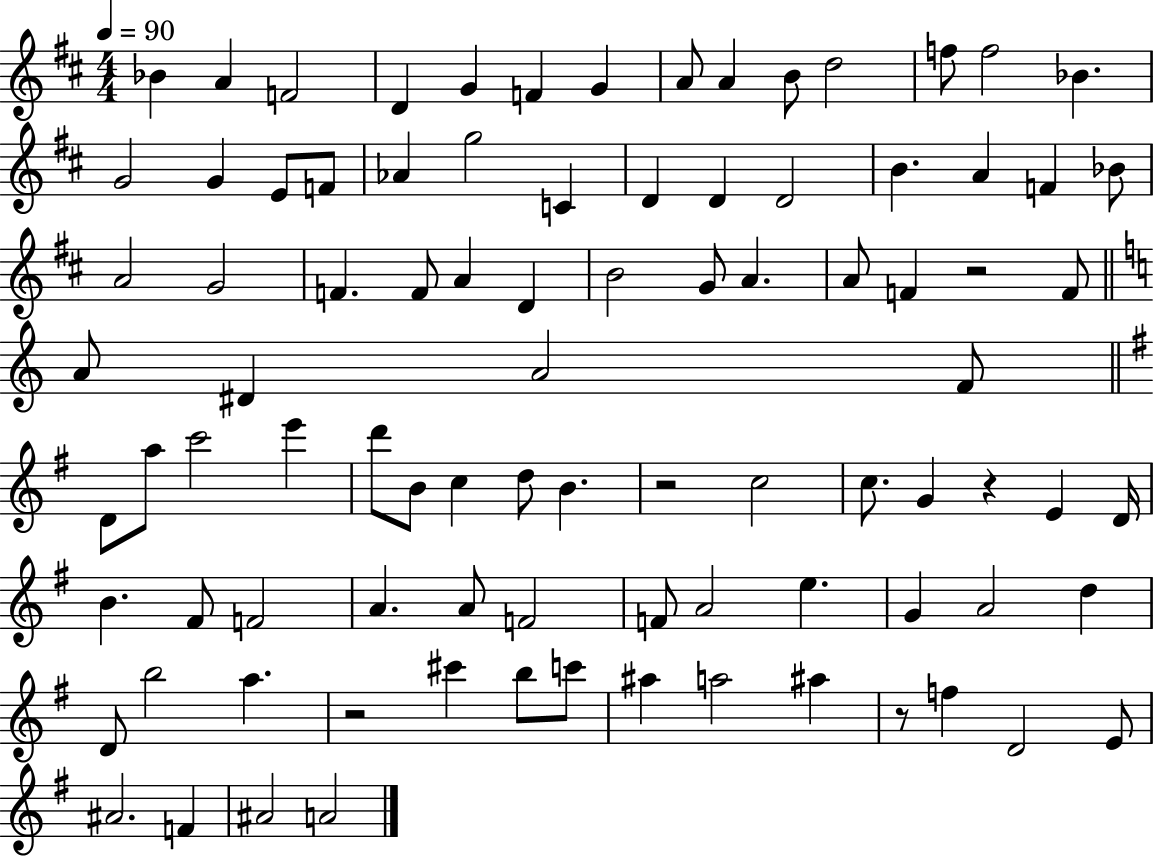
Bb4/q A4/q F4/h D4/q G4/q F4/q G4/q A4/e A4/q B4/e D5/h F5/e F5/h Bb4/q. G4/h G4/q E4/e F4/e Ab4/q G5/h C4/q D4/q D4/q D4/h B4/q. A4/q F4/q Bb4/e A4/h G4/h F4/q. F4/e A4/q D4/q B4/h G4/e A4/q. A4/e F4/q R/h F4/e A4/e D#4/q A4/h F4/e D4/e A5/e C6/h E6/q D6/e B4/e C5/q D5/e B4/q. R/h C5/h C5/e. G4/q R/q E4/q D4/s B4/q. F#4/e F4/h A4/q. A4/e F4/h F4/e A4/h E5/q. G4/q A4/h D5/q D4/e B5/h A5/q. R/h C#6/q B5/e C6/e A#5/q A5/h A#5/q R/e F5/q D4/h E4/e A#4/h. F4/q A#4/h A4/h